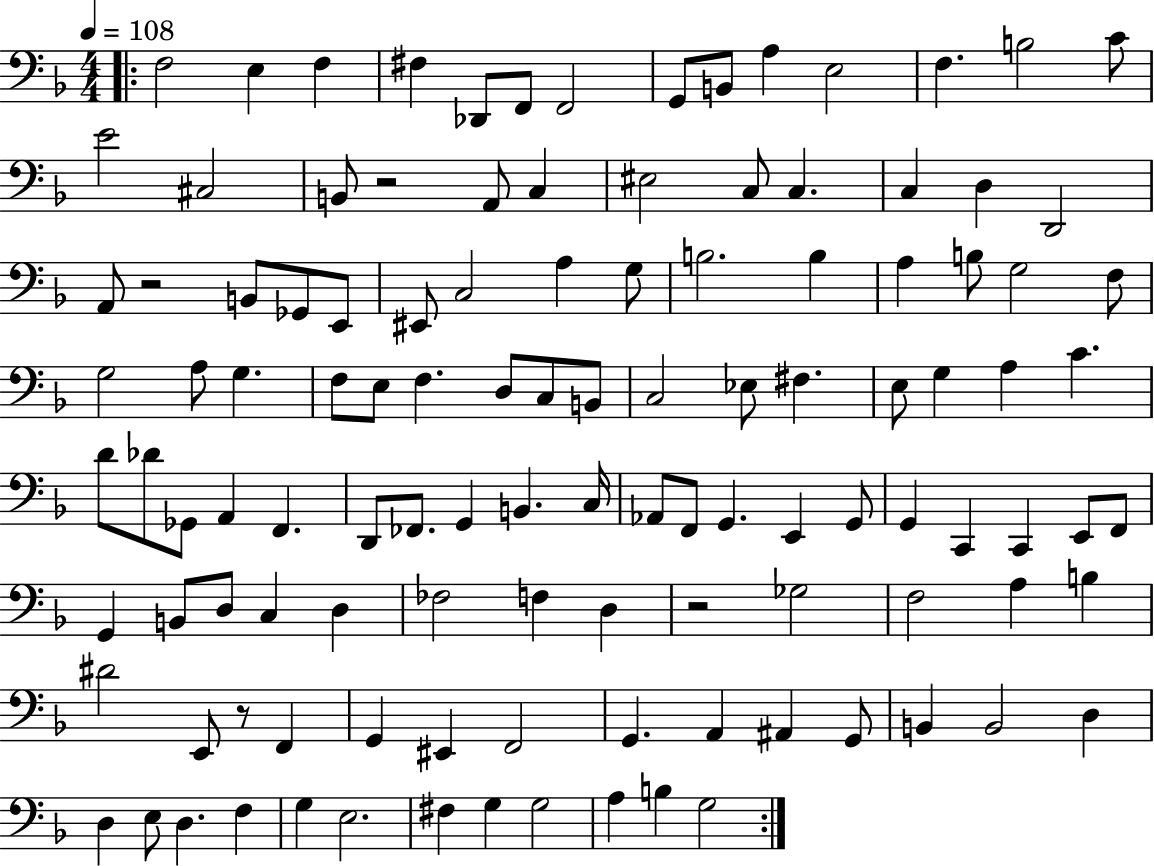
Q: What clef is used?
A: bass